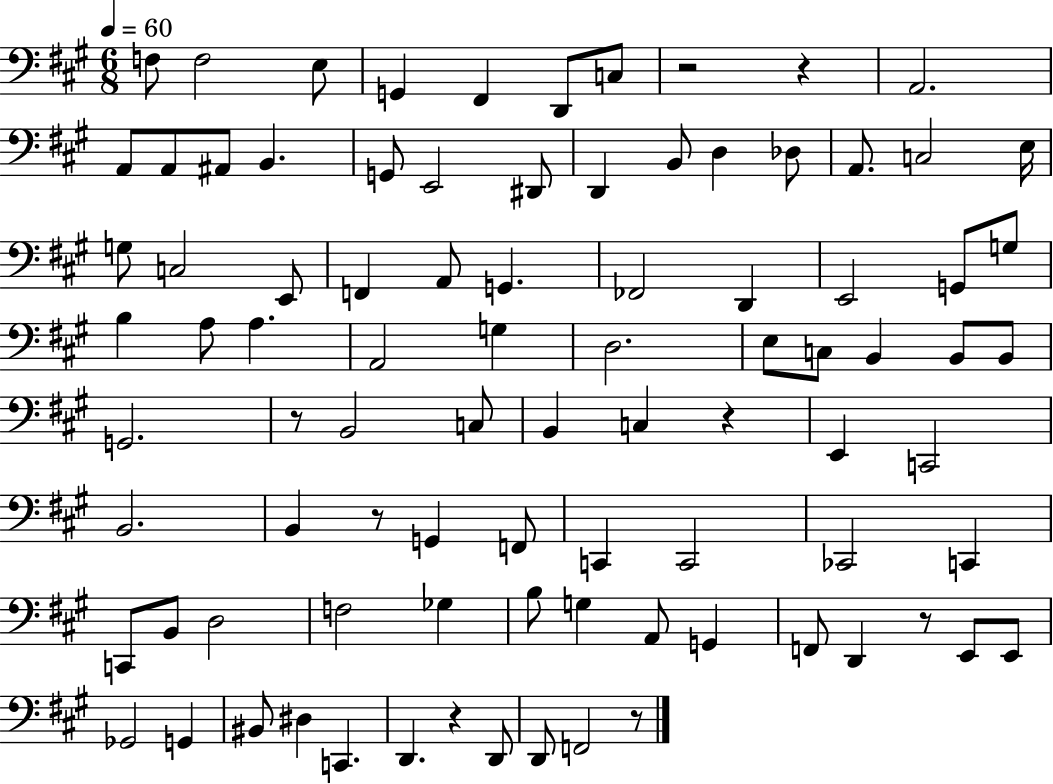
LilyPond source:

{
  \clef bass
  \numericTimeSignature
  \time 6/8
  \key a \major
  \tempo 4 = 60
  f8 f2 e8 | g,4 fis,4 d,8 c8 | r2 r4 | a,2. | \break a,8 a,8 ais,8 b,4. | g,8 e,2 dis,8 | d,4 b,8 d4 des8 | a,8. c2 e16 | \break g8 c2 e,8 | f,4 a,8 g,4. | fes,2 d,4 | e,2 g,8 g8 | \break b4 a8 a4. | a,2 g4 | d2. | e8 c8 b,4 b,8 b,8 | \break g,2. | r8 b,2 c8 | b,4 c4 r4 | e,4 c,2 | \break b,2. | b,4 r8 g,4 f,8 | c,4 c,2 | ces,2 c,4 | \break c,8 b,8 d2 | f2 ges4 | b8 g4 a,8 g,4 | f,8 d,4 r8 e,8 e,8 | \break ges,2 g,4 | bis,8 dis4 c,4. | d,4. r4 d,8 | d,8 f,2 r8 | \break \bar "|."
}